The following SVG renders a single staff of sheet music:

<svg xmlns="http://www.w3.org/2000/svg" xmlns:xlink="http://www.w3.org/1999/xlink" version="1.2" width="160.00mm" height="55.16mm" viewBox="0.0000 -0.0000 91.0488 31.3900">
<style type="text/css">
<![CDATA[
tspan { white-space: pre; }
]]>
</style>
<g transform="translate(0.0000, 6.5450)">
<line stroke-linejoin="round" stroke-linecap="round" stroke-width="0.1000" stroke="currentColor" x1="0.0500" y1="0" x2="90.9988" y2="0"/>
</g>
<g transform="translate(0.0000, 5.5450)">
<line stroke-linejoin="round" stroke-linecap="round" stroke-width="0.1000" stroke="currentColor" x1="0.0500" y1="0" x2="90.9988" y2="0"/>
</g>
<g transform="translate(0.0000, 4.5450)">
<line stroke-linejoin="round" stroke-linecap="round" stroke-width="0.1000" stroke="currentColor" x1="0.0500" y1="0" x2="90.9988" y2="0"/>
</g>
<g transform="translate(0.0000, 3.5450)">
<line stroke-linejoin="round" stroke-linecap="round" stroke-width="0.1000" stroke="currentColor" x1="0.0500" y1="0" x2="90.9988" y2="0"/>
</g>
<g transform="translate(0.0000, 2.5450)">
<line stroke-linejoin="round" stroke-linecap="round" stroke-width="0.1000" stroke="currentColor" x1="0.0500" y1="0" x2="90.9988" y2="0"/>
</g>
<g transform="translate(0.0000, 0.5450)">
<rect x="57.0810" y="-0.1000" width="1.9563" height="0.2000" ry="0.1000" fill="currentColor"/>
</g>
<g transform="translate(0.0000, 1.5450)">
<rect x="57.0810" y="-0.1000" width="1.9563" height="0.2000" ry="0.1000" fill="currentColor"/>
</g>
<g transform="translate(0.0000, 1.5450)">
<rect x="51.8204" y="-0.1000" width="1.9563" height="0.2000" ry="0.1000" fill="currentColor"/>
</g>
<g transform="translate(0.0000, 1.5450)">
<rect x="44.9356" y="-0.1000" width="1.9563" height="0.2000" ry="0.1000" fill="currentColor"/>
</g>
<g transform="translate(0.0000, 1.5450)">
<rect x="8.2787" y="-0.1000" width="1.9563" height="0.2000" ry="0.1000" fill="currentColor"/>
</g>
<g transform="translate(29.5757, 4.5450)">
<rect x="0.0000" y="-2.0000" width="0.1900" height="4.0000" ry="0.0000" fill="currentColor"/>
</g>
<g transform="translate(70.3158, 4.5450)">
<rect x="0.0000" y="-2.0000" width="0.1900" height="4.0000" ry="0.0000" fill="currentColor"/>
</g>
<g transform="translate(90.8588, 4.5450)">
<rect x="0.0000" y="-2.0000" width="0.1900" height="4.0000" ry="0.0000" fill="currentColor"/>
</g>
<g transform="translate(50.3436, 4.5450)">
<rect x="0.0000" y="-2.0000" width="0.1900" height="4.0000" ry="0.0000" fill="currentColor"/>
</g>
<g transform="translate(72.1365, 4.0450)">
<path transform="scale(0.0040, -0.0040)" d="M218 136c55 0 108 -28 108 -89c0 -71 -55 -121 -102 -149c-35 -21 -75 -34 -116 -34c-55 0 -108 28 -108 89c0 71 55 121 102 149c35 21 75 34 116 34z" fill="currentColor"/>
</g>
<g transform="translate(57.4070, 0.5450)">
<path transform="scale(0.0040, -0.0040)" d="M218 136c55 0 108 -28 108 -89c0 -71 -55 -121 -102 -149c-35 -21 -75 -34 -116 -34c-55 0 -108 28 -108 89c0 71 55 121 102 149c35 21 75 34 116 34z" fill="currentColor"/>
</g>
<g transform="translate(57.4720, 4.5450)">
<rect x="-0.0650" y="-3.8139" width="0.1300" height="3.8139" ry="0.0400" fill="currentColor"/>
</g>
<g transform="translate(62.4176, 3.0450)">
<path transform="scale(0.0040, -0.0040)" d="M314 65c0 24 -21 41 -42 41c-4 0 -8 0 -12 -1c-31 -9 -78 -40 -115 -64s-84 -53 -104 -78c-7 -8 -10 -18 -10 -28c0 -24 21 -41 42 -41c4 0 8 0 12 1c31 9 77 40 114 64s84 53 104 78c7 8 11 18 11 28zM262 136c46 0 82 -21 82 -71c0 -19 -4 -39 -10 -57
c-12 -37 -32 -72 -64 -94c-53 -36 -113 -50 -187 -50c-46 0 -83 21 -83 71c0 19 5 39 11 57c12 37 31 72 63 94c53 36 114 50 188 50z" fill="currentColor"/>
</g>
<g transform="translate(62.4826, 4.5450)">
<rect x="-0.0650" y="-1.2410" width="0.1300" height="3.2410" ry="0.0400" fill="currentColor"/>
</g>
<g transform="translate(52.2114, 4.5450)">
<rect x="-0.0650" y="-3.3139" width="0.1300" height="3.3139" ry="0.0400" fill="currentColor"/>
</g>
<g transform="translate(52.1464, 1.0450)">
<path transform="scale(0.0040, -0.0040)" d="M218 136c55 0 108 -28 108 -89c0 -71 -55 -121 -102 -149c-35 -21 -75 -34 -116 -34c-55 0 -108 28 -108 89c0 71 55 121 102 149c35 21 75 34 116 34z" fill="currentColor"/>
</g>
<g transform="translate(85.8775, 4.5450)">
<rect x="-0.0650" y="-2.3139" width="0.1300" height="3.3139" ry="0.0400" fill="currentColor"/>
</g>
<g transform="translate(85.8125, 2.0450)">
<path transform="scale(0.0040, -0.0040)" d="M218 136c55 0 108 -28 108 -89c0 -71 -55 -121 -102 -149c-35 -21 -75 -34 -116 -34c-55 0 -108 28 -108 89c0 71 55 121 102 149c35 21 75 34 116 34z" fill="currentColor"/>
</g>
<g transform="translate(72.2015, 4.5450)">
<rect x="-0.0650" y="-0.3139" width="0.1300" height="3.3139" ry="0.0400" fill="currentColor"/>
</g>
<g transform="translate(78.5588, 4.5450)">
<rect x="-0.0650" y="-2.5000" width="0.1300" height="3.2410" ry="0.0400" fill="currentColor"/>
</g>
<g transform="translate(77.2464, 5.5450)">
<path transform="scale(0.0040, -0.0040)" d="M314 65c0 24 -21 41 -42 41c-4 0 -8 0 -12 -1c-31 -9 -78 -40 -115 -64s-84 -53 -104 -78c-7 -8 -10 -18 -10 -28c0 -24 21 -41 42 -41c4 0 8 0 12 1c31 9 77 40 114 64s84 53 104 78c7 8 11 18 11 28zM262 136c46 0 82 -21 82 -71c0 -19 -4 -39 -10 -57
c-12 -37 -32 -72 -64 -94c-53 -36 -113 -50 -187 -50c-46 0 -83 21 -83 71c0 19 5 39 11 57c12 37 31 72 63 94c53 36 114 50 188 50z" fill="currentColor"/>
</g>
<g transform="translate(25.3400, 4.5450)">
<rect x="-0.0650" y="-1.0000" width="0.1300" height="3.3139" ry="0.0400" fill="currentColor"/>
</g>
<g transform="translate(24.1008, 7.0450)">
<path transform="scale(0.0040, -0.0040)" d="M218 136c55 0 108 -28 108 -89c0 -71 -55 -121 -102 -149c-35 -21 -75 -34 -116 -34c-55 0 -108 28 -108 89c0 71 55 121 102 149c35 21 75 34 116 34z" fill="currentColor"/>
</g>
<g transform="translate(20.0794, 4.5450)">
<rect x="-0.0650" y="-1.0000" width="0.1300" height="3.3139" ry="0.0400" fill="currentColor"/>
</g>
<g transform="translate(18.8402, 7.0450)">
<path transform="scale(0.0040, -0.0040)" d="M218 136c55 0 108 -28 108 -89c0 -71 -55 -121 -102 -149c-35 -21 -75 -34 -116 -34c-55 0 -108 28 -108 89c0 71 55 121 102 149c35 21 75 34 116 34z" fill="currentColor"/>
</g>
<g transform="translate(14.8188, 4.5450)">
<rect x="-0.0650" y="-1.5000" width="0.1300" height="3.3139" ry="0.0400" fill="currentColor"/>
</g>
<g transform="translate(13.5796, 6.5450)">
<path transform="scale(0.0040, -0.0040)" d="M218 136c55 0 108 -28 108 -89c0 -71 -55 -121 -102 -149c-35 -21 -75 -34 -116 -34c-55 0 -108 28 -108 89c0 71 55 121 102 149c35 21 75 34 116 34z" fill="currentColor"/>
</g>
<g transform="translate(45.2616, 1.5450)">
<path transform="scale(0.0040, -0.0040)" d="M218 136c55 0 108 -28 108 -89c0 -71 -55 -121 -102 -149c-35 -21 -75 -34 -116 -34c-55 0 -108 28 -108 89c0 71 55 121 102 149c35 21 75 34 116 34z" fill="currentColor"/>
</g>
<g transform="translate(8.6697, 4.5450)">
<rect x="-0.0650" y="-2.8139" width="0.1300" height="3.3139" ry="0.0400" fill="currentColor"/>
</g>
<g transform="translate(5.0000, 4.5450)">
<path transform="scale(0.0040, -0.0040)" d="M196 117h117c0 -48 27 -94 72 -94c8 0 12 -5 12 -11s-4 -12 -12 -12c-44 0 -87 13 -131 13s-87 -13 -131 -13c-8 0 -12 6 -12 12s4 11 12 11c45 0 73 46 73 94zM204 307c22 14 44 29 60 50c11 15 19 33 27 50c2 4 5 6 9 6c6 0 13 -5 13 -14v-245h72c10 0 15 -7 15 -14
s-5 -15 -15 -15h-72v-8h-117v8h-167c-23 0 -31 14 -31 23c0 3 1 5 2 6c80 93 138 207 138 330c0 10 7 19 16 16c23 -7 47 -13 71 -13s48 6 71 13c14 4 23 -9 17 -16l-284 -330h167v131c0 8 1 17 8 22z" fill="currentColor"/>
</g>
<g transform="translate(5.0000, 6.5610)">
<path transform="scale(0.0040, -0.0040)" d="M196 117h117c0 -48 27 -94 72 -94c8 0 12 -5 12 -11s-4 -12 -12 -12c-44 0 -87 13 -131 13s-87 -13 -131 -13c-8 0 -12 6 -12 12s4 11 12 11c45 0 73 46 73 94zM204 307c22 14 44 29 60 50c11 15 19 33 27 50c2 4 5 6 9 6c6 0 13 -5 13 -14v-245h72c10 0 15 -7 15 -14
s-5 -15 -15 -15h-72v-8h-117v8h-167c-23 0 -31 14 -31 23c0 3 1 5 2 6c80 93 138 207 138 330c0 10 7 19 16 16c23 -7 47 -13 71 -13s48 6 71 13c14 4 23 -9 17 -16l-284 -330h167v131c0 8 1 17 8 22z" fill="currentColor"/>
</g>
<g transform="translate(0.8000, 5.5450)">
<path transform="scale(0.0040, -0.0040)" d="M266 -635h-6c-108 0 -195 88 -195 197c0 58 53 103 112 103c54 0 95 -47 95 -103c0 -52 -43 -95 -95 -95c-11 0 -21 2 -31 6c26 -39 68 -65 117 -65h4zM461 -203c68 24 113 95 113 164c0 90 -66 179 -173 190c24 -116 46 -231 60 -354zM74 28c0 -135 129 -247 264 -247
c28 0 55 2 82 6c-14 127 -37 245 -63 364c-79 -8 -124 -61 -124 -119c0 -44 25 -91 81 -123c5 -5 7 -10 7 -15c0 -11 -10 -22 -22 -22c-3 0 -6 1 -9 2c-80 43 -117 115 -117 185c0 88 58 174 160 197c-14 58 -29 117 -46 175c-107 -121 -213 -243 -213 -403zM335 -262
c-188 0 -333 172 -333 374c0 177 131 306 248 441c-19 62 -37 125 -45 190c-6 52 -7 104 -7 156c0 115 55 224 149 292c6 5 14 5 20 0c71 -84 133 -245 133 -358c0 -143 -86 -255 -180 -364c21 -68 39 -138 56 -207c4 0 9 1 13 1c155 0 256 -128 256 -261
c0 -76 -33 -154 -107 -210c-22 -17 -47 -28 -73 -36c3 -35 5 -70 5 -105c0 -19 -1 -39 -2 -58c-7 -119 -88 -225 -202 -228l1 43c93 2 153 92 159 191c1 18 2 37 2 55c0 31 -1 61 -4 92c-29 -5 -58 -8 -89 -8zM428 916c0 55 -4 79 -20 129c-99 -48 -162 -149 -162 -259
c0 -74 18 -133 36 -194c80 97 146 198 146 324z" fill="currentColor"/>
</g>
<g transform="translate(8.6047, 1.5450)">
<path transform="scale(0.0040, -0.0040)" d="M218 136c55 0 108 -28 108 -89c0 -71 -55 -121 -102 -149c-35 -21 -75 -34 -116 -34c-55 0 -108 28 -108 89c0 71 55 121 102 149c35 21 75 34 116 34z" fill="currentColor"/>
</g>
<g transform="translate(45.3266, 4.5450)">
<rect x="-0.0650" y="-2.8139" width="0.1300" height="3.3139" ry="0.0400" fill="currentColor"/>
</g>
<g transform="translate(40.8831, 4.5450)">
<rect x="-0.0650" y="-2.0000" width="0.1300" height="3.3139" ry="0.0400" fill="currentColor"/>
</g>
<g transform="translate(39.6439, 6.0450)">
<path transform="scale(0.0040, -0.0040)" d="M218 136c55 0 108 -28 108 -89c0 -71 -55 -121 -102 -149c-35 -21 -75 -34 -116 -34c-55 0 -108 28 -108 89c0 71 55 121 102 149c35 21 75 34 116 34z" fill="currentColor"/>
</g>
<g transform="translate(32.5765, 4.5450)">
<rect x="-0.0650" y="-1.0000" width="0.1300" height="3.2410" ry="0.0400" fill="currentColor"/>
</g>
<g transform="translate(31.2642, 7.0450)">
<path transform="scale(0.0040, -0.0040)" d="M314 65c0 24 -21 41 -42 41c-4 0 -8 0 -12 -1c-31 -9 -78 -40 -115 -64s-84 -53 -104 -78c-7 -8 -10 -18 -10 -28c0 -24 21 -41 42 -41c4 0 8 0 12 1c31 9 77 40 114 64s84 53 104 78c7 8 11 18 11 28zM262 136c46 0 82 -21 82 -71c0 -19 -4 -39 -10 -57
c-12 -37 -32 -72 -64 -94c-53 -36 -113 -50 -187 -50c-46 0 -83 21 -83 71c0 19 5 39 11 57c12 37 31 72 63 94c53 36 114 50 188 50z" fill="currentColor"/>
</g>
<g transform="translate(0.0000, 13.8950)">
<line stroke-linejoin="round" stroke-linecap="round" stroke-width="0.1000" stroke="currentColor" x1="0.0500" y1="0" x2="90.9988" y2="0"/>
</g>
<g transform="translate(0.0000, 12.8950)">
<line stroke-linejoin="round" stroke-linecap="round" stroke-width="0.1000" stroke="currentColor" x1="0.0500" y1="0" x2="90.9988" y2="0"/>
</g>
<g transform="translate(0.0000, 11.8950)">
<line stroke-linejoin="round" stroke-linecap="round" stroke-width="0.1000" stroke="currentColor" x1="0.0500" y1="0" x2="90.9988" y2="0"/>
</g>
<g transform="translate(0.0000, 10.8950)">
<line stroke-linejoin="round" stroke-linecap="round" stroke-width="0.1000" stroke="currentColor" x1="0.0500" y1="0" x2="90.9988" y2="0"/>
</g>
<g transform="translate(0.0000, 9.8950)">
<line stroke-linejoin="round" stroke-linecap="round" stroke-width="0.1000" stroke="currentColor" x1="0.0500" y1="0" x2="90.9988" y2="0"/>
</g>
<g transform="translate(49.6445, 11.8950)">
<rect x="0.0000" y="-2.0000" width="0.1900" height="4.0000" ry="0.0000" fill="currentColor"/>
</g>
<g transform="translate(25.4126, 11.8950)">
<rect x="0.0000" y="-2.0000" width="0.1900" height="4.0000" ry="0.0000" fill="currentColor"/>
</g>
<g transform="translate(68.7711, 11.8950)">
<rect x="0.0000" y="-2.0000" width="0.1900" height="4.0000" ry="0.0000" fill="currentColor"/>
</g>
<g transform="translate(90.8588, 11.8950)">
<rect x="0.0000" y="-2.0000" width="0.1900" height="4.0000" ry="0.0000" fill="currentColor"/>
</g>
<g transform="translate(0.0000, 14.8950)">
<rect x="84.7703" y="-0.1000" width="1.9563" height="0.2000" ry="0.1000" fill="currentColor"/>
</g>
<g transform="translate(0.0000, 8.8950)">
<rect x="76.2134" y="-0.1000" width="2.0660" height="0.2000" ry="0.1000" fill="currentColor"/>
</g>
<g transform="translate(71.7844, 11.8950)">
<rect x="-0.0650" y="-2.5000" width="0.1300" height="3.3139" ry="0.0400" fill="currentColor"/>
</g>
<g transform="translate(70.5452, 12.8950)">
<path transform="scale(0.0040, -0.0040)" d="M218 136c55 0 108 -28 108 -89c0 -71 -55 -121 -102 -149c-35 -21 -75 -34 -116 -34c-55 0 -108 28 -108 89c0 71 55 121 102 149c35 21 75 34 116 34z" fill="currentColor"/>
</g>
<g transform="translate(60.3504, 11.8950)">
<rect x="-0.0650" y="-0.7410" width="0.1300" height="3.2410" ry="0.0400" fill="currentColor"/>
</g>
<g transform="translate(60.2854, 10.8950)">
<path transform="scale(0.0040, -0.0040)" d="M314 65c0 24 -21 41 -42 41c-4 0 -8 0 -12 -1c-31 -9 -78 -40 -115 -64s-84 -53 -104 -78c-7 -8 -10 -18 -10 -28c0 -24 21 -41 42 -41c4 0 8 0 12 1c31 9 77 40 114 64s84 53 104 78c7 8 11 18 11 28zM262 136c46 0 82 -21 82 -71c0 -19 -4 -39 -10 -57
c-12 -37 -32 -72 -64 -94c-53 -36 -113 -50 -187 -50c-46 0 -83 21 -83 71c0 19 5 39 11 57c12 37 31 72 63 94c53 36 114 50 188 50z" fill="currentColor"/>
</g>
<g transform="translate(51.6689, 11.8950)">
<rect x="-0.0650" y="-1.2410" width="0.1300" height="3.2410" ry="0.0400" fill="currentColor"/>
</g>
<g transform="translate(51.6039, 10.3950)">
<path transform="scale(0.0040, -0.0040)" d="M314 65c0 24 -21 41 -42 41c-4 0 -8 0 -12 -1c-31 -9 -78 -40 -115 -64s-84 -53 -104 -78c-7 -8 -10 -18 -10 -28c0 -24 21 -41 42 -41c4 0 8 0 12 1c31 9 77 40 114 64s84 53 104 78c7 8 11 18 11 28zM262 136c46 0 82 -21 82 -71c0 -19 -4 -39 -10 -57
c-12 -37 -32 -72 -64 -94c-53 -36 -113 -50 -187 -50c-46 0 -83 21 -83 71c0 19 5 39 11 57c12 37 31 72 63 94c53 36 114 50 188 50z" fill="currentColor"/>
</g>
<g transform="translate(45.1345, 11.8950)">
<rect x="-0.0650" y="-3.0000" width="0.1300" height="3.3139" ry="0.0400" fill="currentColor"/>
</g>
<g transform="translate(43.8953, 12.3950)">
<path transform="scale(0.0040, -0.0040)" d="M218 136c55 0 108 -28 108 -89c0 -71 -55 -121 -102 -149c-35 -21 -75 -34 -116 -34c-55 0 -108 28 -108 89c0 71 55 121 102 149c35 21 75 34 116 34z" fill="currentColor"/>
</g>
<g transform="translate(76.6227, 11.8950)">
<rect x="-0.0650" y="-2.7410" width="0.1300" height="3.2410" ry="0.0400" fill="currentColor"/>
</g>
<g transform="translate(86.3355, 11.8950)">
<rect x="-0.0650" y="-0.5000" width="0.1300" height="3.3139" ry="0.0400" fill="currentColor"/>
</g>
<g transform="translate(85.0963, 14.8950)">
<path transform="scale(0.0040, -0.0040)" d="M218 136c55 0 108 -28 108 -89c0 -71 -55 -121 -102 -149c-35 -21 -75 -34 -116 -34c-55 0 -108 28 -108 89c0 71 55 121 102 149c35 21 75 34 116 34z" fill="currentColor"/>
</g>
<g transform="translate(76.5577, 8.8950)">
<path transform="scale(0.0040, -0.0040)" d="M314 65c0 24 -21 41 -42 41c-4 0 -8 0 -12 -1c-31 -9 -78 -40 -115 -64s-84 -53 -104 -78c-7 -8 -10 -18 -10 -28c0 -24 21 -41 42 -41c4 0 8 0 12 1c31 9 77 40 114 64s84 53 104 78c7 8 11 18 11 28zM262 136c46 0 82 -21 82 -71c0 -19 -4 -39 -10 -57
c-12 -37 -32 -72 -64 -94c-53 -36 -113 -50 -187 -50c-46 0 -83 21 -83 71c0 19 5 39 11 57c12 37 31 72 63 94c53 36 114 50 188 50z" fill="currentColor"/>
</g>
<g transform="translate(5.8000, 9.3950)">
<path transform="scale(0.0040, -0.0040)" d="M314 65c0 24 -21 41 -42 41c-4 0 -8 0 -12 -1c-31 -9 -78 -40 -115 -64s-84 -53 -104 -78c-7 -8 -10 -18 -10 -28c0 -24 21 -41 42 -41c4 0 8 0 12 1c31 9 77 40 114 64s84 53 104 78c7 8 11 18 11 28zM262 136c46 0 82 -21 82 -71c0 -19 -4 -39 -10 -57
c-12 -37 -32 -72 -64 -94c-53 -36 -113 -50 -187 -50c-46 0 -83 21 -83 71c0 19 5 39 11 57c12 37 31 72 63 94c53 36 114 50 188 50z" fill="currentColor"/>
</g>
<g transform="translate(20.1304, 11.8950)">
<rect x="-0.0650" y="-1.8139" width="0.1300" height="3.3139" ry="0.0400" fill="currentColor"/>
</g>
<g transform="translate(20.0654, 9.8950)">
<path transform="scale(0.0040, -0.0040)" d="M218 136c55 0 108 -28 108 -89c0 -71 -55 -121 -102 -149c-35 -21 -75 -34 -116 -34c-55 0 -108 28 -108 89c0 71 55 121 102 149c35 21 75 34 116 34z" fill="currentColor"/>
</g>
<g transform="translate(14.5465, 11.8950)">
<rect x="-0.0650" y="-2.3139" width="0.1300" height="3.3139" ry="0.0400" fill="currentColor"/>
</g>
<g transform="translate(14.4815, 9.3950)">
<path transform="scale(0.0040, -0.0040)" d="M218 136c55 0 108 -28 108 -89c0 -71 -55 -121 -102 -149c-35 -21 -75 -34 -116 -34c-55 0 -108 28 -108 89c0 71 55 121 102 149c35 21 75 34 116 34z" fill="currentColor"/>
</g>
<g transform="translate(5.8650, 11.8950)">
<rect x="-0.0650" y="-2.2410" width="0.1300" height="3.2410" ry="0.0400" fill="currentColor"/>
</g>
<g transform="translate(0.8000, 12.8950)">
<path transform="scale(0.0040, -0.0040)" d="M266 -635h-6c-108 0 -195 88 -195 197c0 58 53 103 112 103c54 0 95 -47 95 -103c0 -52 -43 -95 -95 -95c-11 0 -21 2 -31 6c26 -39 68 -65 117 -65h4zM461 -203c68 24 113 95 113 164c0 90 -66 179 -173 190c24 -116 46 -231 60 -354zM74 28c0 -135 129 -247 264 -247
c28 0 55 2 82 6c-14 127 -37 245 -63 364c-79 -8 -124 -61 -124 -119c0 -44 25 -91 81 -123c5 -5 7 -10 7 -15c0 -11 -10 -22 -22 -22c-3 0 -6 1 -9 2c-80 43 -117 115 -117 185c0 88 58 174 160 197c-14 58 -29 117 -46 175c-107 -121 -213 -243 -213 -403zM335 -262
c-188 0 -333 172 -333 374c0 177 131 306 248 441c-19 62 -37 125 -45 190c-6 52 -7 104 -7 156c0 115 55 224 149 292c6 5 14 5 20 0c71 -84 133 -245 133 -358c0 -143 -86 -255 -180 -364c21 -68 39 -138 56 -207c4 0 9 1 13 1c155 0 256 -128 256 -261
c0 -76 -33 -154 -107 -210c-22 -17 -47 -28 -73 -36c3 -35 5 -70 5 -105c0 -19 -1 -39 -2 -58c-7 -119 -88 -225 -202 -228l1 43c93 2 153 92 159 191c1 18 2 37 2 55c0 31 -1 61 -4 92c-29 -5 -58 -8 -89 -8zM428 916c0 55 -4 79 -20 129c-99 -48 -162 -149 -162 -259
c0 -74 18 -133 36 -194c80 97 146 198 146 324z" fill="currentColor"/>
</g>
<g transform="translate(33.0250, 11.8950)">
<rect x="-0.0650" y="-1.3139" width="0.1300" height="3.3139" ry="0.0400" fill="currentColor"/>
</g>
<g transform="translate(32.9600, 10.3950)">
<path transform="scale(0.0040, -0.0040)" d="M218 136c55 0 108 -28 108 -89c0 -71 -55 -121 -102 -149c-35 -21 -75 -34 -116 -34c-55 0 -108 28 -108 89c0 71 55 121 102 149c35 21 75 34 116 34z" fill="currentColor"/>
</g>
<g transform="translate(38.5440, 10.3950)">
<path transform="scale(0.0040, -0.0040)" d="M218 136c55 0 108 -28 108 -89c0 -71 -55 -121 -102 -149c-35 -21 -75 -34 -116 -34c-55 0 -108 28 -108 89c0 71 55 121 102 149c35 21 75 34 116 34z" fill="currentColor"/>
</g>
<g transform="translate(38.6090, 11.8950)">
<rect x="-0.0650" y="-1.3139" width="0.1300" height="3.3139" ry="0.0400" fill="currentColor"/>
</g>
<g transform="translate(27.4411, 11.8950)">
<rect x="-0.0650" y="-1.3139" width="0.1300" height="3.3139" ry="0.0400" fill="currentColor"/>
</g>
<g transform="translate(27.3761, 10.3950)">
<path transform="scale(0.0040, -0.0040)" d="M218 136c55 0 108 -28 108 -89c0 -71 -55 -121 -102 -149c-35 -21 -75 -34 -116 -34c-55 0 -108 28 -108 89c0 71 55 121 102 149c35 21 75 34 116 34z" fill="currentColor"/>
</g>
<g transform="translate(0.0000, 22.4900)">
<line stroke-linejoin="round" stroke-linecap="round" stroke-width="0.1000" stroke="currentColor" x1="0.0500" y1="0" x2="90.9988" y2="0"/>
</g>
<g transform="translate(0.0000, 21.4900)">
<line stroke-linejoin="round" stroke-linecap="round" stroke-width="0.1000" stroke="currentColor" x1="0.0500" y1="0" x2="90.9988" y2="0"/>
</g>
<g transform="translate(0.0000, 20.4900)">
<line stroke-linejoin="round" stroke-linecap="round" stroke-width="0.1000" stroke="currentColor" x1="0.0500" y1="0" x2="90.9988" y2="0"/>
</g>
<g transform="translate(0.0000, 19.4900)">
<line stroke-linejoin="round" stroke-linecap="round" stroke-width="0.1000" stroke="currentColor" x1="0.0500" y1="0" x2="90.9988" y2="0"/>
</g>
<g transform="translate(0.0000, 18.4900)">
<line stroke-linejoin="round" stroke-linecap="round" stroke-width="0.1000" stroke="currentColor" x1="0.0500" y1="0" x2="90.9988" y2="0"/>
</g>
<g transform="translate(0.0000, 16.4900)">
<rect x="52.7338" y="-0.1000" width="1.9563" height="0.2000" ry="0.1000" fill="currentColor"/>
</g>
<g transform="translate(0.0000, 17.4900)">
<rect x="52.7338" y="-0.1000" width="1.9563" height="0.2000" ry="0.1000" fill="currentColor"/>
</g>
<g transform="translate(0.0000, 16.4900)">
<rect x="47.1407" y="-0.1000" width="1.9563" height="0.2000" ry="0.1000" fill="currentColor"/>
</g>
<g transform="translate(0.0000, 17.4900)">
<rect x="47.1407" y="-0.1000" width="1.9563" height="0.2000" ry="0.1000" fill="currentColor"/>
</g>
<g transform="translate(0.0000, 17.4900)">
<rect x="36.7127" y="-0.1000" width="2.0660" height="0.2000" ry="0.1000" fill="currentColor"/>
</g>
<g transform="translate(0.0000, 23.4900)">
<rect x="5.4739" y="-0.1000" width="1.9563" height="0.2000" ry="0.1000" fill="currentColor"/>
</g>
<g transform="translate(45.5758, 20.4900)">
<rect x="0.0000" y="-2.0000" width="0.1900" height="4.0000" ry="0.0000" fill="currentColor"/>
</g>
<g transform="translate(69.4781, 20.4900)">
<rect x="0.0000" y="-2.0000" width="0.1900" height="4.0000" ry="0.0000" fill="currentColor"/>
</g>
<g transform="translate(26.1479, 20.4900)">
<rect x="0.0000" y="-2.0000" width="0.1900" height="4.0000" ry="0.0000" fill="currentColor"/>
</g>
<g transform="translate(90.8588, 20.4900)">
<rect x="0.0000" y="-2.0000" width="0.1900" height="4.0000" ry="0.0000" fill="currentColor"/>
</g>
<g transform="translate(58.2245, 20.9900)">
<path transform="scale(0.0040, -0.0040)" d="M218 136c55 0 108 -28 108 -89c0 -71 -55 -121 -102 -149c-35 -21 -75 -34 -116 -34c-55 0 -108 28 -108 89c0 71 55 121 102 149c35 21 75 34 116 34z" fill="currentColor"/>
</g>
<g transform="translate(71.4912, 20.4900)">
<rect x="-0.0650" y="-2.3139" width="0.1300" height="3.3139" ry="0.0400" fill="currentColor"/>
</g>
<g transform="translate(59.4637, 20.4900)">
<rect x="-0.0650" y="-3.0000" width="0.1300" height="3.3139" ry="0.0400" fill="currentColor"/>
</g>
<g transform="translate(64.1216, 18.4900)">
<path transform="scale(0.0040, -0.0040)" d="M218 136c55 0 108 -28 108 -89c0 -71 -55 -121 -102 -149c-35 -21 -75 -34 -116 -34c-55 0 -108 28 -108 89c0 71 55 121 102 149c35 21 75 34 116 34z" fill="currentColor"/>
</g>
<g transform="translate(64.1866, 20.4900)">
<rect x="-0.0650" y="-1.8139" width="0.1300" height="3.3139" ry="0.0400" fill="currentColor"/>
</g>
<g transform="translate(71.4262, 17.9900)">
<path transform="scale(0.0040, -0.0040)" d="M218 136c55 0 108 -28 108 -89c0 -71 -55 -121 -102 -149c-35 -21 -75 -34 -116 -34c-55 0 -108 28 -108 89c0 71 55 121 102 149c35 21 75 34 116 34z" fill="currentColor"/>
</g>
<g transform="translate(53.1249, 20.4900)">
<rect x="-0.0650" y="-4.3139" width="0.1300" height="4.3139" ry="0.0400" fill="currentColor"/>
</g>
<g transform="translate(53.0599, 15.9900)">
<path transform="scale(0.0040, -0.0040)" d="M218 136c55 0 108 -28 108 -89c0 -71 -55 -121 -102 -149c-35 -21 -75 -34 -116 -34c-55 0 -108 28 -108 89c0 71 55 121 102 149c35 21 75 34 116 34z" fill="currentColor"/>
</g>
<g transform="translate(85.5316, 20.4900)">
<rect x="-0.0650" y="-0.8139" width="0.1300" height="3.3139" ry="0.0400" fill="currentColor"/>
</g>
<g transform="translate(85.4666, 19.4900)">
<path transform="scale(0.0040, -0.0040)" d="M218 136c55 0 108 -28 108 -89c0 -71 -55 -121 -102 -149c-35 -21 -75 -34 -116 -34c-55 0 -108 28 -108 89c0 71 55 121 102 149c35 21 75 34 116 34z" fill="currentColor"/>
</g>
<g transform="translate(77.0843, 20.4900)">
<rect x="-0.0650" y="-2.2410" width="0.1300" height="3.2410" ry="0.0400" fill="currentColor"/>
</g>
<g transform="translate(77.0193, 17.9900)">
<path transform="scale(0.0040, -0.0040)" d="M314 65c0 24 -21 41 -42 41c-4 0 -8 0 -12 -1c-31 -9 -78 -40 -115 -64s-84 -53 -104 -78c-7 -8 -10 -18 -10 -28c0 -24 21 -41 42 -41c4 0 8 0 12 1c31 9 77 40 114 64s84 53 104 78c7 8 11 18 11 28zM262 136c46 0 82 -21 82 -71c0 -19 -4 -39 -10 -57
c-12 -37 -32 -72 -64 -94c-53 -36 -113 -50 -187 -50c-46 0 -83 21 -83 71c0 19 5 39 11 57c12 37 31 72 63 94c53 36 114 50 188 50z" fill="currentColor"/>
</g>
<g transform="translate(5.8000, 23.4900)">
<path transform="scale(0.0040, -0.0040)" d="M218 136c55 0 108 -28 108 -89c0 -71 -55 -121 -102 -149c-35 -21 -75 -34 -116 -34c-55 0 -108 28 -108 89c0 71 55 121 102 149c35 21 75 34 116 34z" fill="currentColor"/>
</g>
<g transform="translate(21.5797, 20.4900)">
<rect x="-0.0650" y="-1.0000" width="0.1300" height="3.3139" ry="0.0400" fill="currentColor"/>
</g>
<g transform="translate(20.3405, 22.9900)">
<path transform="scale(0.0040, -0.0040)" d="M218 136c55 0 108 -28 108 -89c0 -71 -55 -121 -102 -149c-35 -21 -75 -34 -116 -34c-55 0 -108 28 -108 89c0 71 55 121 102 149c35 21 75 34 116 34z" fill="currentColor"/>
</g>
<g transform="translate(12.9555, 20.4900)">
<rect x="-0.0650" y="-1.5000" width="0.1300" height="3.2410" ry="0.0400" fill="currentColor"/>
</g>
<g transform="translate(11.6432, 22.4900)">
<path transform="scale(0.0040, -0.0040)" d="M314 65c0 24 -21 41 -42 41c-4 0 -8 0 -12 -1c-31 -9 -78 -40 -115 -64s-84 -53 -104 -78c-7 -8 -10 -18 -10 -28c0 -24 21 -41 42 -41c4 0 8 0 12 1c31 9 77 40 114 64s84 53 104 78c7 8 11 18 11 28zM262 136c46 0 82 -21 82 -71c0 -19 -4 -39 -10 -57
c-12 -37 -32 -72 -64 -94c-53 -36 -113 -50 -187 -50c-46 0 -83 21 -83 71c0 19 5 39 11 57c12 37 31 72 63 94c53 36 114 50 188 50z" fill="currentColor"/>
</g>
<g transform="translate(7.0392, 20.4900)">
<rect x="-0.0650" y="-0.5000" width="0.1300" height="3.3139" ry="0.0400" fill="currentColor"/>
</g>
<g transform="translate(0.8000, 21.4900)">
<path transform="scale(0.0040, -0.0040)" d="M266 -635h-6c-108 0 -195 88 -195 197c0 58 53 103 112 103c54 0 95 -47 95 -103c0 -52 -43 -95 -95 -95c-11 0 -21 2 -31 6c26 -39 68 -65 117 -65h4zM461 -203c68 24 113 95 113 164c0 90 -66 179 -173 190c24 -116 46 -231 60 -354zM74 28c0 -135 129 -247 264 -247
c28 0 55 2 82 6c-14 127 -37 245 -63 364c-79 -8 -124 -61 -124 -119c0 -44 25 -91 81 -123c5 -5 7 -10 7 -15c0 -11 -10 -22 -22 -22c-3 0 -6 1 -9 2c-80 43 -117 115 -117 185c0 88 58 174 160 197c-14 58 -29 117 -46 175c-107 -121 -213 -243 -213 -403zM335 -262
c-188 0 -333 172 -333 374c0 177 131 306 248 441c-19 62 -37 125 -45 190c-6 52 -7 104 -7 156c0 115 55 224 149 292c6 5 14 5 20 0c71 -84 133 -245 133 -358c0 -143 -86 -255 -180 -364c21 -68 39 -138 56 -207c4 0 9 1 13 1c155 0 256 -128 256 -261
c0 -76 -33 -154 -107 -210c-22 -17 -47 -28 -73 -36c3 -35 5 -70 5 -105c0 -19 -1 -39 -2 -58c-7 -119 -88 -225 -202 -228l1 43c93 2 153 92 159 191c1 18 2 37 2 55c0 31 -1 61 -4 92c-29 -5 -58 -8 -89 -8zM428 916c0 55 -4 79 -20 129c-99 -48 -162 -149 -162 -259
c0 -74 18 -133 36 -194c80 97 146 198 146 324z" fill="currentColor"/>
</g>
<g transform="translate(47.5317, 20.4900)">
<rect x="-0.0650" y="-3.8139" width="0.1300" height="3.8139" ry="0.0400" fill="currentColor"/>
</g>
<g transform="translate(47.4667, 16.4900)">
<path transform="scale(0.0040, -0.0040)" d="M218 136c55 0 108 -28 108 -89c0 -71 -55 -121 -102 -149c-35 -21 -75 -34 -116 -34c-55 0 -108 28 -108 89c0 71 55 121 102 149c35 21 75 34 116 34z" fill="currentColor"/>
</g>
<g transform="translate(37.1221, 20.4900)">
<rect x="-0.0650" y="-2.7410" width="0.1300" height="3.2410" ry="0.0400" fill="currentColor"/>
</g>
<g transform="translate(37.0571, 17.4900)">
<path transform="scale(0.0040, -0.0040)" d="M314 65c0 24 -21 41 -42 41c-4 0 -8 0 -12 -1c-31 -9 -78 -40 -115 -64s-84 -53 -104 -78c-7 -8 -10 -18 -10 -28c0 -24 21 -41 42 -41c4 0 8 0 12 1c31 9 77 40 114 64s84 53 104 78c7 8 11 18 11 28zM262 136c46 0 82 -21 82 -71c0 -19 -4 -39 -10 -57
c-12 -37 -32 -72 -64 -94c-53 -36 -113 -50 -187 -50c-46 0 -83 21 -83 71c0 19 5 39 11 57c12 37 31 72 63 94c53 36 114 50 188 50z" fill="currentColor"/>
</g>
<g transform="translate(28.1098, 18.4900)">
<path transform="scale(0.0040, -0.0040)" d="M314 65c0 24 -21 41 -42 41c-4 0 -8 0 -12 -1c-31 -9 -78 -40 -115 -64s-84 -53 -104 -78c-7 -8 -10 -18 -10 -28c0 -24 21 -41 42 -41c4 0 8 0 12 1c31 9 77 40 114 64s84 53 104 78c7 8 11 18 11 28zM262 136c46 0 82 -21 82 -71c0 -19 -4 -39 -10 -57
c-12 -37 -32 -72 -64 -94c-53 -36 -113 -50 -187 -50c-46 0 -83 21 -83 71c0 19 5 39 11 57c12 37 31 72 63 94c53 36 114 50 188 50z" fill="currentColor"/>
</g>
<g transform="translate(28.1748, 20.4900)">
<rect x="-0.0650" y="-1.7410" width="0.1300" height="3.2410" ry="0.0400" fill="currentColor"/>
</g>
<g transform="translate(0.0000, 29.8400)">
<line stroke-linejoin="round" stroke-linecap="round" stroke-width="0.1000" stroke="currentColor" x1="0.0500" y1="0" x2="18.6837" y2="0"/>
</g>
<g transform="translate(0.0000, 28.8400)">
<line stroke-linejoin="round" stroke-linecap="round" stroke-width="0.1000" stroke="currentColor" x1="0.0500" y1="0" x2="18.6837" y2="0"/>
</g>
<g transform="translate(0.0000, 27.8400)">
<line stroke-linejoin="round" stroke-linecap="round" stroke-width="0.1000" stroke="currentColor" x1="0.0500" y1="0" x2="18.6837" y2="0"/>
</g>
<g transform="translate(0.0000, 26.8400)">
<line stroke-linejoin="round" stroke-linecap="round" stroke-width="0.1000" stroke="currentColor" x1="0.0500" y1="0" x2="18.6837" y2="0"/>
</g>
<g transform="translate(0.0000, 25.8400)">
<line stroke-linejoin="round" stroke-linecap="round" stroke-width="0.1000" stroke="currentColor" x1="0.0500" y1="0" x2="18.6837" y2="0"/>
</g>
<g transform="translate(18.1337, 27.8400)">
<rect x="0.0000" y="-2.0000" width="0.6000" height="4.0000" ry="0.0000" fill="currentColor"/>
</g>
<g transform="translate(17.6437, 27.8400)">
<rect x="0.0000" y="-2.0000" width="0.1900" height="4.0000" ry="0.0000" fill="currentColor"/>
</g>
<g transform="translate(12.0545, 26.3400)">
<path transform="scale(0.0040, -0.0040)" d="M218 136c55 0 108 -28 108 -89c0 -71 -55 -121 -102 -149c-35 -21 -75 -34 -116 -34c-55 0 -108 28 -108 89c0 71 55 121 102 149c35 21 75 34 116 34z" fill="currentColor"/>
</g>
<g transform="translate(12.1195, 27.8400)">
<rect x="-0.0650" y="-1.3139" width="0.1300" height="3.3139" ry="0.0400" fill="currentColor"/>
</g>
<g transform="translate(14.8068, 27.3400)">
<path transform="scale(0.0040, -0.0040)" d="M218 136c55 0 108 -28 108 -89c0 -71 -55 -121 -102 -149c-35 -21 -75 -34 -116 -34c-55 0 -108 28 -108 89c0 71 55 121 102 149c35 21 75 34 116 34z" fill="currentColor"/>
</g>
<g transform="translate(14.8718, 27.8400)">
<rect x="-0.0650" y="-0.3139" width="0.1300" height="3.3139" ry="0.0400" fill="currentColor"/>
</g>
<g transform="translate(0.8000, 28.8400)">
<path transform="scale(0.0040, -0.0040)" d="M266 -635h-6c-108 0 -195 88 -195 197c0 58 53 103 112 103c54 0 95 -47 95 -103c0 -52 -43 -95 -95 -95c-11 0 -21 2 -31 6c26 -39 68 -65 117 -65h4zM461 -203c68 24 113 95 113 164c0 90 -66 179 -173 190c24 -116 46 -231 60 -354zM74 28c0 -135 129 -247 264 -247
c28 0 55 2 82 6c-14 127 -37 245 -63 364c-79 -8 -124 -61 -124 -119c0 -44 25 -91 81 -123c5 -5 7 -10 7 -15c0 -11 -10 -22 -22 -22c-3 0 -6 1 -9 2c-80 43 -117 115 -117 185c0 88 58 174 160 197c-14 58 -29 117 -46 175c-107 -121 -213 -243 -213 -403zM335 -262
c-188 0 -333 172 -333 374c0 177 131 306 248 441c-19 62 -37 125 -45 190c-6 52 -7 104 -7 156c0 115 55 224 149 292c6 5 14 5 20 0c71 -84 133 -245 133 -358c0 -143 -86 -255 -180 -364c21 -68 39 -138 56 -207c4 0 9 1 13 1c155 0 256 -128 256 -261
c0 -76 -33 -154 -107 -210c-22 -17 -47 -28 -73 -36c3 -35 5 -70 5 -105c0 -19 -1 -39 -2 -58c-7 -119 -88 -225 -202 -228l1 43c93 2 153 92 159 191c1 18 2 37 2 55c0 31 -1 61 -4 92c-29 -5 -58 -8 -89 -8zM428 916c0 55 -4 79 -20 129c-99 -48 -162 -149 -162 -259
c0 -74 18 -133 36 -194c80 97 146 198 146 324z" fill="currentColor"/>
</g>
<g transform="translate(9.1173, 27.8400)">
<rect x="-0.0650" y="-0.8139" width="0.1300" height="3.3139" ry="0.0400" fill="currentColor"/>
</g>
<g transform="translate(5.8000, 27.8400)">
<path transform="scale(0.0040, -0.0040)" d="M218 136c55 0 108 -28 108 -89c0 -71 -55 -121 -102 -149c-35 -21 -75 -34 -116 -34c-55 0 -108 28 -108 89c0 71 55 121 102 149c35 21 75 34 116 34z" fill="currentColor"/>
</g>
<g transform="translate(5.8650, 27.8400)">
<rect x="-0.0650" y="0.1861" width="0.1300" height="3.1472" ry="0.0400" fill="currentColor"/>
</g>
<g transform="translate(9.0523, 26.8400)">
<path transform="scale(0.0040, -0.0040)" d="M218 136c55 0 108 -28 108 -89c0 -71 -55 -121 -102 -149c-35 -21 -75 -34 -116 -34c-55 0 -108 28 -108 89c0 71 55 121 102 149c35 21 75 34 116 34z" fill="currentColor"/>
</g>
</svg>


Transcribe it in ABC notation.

X:1
T:
M:4/4
L:1/8
K:C
a2 E2 D2 D2 | D4 F2 a2 | b2 c'2 e4 | c2 G4 g2 |
g4 g2 f2 | e2 e2 e2 A2 | e4 d4 | G2 a4 C2 |
C2 E4 D2 | f4 a4 | c'2 d'2 A2 f2 | g2 g4 d2 |
B2 d2 e2 c2 |]